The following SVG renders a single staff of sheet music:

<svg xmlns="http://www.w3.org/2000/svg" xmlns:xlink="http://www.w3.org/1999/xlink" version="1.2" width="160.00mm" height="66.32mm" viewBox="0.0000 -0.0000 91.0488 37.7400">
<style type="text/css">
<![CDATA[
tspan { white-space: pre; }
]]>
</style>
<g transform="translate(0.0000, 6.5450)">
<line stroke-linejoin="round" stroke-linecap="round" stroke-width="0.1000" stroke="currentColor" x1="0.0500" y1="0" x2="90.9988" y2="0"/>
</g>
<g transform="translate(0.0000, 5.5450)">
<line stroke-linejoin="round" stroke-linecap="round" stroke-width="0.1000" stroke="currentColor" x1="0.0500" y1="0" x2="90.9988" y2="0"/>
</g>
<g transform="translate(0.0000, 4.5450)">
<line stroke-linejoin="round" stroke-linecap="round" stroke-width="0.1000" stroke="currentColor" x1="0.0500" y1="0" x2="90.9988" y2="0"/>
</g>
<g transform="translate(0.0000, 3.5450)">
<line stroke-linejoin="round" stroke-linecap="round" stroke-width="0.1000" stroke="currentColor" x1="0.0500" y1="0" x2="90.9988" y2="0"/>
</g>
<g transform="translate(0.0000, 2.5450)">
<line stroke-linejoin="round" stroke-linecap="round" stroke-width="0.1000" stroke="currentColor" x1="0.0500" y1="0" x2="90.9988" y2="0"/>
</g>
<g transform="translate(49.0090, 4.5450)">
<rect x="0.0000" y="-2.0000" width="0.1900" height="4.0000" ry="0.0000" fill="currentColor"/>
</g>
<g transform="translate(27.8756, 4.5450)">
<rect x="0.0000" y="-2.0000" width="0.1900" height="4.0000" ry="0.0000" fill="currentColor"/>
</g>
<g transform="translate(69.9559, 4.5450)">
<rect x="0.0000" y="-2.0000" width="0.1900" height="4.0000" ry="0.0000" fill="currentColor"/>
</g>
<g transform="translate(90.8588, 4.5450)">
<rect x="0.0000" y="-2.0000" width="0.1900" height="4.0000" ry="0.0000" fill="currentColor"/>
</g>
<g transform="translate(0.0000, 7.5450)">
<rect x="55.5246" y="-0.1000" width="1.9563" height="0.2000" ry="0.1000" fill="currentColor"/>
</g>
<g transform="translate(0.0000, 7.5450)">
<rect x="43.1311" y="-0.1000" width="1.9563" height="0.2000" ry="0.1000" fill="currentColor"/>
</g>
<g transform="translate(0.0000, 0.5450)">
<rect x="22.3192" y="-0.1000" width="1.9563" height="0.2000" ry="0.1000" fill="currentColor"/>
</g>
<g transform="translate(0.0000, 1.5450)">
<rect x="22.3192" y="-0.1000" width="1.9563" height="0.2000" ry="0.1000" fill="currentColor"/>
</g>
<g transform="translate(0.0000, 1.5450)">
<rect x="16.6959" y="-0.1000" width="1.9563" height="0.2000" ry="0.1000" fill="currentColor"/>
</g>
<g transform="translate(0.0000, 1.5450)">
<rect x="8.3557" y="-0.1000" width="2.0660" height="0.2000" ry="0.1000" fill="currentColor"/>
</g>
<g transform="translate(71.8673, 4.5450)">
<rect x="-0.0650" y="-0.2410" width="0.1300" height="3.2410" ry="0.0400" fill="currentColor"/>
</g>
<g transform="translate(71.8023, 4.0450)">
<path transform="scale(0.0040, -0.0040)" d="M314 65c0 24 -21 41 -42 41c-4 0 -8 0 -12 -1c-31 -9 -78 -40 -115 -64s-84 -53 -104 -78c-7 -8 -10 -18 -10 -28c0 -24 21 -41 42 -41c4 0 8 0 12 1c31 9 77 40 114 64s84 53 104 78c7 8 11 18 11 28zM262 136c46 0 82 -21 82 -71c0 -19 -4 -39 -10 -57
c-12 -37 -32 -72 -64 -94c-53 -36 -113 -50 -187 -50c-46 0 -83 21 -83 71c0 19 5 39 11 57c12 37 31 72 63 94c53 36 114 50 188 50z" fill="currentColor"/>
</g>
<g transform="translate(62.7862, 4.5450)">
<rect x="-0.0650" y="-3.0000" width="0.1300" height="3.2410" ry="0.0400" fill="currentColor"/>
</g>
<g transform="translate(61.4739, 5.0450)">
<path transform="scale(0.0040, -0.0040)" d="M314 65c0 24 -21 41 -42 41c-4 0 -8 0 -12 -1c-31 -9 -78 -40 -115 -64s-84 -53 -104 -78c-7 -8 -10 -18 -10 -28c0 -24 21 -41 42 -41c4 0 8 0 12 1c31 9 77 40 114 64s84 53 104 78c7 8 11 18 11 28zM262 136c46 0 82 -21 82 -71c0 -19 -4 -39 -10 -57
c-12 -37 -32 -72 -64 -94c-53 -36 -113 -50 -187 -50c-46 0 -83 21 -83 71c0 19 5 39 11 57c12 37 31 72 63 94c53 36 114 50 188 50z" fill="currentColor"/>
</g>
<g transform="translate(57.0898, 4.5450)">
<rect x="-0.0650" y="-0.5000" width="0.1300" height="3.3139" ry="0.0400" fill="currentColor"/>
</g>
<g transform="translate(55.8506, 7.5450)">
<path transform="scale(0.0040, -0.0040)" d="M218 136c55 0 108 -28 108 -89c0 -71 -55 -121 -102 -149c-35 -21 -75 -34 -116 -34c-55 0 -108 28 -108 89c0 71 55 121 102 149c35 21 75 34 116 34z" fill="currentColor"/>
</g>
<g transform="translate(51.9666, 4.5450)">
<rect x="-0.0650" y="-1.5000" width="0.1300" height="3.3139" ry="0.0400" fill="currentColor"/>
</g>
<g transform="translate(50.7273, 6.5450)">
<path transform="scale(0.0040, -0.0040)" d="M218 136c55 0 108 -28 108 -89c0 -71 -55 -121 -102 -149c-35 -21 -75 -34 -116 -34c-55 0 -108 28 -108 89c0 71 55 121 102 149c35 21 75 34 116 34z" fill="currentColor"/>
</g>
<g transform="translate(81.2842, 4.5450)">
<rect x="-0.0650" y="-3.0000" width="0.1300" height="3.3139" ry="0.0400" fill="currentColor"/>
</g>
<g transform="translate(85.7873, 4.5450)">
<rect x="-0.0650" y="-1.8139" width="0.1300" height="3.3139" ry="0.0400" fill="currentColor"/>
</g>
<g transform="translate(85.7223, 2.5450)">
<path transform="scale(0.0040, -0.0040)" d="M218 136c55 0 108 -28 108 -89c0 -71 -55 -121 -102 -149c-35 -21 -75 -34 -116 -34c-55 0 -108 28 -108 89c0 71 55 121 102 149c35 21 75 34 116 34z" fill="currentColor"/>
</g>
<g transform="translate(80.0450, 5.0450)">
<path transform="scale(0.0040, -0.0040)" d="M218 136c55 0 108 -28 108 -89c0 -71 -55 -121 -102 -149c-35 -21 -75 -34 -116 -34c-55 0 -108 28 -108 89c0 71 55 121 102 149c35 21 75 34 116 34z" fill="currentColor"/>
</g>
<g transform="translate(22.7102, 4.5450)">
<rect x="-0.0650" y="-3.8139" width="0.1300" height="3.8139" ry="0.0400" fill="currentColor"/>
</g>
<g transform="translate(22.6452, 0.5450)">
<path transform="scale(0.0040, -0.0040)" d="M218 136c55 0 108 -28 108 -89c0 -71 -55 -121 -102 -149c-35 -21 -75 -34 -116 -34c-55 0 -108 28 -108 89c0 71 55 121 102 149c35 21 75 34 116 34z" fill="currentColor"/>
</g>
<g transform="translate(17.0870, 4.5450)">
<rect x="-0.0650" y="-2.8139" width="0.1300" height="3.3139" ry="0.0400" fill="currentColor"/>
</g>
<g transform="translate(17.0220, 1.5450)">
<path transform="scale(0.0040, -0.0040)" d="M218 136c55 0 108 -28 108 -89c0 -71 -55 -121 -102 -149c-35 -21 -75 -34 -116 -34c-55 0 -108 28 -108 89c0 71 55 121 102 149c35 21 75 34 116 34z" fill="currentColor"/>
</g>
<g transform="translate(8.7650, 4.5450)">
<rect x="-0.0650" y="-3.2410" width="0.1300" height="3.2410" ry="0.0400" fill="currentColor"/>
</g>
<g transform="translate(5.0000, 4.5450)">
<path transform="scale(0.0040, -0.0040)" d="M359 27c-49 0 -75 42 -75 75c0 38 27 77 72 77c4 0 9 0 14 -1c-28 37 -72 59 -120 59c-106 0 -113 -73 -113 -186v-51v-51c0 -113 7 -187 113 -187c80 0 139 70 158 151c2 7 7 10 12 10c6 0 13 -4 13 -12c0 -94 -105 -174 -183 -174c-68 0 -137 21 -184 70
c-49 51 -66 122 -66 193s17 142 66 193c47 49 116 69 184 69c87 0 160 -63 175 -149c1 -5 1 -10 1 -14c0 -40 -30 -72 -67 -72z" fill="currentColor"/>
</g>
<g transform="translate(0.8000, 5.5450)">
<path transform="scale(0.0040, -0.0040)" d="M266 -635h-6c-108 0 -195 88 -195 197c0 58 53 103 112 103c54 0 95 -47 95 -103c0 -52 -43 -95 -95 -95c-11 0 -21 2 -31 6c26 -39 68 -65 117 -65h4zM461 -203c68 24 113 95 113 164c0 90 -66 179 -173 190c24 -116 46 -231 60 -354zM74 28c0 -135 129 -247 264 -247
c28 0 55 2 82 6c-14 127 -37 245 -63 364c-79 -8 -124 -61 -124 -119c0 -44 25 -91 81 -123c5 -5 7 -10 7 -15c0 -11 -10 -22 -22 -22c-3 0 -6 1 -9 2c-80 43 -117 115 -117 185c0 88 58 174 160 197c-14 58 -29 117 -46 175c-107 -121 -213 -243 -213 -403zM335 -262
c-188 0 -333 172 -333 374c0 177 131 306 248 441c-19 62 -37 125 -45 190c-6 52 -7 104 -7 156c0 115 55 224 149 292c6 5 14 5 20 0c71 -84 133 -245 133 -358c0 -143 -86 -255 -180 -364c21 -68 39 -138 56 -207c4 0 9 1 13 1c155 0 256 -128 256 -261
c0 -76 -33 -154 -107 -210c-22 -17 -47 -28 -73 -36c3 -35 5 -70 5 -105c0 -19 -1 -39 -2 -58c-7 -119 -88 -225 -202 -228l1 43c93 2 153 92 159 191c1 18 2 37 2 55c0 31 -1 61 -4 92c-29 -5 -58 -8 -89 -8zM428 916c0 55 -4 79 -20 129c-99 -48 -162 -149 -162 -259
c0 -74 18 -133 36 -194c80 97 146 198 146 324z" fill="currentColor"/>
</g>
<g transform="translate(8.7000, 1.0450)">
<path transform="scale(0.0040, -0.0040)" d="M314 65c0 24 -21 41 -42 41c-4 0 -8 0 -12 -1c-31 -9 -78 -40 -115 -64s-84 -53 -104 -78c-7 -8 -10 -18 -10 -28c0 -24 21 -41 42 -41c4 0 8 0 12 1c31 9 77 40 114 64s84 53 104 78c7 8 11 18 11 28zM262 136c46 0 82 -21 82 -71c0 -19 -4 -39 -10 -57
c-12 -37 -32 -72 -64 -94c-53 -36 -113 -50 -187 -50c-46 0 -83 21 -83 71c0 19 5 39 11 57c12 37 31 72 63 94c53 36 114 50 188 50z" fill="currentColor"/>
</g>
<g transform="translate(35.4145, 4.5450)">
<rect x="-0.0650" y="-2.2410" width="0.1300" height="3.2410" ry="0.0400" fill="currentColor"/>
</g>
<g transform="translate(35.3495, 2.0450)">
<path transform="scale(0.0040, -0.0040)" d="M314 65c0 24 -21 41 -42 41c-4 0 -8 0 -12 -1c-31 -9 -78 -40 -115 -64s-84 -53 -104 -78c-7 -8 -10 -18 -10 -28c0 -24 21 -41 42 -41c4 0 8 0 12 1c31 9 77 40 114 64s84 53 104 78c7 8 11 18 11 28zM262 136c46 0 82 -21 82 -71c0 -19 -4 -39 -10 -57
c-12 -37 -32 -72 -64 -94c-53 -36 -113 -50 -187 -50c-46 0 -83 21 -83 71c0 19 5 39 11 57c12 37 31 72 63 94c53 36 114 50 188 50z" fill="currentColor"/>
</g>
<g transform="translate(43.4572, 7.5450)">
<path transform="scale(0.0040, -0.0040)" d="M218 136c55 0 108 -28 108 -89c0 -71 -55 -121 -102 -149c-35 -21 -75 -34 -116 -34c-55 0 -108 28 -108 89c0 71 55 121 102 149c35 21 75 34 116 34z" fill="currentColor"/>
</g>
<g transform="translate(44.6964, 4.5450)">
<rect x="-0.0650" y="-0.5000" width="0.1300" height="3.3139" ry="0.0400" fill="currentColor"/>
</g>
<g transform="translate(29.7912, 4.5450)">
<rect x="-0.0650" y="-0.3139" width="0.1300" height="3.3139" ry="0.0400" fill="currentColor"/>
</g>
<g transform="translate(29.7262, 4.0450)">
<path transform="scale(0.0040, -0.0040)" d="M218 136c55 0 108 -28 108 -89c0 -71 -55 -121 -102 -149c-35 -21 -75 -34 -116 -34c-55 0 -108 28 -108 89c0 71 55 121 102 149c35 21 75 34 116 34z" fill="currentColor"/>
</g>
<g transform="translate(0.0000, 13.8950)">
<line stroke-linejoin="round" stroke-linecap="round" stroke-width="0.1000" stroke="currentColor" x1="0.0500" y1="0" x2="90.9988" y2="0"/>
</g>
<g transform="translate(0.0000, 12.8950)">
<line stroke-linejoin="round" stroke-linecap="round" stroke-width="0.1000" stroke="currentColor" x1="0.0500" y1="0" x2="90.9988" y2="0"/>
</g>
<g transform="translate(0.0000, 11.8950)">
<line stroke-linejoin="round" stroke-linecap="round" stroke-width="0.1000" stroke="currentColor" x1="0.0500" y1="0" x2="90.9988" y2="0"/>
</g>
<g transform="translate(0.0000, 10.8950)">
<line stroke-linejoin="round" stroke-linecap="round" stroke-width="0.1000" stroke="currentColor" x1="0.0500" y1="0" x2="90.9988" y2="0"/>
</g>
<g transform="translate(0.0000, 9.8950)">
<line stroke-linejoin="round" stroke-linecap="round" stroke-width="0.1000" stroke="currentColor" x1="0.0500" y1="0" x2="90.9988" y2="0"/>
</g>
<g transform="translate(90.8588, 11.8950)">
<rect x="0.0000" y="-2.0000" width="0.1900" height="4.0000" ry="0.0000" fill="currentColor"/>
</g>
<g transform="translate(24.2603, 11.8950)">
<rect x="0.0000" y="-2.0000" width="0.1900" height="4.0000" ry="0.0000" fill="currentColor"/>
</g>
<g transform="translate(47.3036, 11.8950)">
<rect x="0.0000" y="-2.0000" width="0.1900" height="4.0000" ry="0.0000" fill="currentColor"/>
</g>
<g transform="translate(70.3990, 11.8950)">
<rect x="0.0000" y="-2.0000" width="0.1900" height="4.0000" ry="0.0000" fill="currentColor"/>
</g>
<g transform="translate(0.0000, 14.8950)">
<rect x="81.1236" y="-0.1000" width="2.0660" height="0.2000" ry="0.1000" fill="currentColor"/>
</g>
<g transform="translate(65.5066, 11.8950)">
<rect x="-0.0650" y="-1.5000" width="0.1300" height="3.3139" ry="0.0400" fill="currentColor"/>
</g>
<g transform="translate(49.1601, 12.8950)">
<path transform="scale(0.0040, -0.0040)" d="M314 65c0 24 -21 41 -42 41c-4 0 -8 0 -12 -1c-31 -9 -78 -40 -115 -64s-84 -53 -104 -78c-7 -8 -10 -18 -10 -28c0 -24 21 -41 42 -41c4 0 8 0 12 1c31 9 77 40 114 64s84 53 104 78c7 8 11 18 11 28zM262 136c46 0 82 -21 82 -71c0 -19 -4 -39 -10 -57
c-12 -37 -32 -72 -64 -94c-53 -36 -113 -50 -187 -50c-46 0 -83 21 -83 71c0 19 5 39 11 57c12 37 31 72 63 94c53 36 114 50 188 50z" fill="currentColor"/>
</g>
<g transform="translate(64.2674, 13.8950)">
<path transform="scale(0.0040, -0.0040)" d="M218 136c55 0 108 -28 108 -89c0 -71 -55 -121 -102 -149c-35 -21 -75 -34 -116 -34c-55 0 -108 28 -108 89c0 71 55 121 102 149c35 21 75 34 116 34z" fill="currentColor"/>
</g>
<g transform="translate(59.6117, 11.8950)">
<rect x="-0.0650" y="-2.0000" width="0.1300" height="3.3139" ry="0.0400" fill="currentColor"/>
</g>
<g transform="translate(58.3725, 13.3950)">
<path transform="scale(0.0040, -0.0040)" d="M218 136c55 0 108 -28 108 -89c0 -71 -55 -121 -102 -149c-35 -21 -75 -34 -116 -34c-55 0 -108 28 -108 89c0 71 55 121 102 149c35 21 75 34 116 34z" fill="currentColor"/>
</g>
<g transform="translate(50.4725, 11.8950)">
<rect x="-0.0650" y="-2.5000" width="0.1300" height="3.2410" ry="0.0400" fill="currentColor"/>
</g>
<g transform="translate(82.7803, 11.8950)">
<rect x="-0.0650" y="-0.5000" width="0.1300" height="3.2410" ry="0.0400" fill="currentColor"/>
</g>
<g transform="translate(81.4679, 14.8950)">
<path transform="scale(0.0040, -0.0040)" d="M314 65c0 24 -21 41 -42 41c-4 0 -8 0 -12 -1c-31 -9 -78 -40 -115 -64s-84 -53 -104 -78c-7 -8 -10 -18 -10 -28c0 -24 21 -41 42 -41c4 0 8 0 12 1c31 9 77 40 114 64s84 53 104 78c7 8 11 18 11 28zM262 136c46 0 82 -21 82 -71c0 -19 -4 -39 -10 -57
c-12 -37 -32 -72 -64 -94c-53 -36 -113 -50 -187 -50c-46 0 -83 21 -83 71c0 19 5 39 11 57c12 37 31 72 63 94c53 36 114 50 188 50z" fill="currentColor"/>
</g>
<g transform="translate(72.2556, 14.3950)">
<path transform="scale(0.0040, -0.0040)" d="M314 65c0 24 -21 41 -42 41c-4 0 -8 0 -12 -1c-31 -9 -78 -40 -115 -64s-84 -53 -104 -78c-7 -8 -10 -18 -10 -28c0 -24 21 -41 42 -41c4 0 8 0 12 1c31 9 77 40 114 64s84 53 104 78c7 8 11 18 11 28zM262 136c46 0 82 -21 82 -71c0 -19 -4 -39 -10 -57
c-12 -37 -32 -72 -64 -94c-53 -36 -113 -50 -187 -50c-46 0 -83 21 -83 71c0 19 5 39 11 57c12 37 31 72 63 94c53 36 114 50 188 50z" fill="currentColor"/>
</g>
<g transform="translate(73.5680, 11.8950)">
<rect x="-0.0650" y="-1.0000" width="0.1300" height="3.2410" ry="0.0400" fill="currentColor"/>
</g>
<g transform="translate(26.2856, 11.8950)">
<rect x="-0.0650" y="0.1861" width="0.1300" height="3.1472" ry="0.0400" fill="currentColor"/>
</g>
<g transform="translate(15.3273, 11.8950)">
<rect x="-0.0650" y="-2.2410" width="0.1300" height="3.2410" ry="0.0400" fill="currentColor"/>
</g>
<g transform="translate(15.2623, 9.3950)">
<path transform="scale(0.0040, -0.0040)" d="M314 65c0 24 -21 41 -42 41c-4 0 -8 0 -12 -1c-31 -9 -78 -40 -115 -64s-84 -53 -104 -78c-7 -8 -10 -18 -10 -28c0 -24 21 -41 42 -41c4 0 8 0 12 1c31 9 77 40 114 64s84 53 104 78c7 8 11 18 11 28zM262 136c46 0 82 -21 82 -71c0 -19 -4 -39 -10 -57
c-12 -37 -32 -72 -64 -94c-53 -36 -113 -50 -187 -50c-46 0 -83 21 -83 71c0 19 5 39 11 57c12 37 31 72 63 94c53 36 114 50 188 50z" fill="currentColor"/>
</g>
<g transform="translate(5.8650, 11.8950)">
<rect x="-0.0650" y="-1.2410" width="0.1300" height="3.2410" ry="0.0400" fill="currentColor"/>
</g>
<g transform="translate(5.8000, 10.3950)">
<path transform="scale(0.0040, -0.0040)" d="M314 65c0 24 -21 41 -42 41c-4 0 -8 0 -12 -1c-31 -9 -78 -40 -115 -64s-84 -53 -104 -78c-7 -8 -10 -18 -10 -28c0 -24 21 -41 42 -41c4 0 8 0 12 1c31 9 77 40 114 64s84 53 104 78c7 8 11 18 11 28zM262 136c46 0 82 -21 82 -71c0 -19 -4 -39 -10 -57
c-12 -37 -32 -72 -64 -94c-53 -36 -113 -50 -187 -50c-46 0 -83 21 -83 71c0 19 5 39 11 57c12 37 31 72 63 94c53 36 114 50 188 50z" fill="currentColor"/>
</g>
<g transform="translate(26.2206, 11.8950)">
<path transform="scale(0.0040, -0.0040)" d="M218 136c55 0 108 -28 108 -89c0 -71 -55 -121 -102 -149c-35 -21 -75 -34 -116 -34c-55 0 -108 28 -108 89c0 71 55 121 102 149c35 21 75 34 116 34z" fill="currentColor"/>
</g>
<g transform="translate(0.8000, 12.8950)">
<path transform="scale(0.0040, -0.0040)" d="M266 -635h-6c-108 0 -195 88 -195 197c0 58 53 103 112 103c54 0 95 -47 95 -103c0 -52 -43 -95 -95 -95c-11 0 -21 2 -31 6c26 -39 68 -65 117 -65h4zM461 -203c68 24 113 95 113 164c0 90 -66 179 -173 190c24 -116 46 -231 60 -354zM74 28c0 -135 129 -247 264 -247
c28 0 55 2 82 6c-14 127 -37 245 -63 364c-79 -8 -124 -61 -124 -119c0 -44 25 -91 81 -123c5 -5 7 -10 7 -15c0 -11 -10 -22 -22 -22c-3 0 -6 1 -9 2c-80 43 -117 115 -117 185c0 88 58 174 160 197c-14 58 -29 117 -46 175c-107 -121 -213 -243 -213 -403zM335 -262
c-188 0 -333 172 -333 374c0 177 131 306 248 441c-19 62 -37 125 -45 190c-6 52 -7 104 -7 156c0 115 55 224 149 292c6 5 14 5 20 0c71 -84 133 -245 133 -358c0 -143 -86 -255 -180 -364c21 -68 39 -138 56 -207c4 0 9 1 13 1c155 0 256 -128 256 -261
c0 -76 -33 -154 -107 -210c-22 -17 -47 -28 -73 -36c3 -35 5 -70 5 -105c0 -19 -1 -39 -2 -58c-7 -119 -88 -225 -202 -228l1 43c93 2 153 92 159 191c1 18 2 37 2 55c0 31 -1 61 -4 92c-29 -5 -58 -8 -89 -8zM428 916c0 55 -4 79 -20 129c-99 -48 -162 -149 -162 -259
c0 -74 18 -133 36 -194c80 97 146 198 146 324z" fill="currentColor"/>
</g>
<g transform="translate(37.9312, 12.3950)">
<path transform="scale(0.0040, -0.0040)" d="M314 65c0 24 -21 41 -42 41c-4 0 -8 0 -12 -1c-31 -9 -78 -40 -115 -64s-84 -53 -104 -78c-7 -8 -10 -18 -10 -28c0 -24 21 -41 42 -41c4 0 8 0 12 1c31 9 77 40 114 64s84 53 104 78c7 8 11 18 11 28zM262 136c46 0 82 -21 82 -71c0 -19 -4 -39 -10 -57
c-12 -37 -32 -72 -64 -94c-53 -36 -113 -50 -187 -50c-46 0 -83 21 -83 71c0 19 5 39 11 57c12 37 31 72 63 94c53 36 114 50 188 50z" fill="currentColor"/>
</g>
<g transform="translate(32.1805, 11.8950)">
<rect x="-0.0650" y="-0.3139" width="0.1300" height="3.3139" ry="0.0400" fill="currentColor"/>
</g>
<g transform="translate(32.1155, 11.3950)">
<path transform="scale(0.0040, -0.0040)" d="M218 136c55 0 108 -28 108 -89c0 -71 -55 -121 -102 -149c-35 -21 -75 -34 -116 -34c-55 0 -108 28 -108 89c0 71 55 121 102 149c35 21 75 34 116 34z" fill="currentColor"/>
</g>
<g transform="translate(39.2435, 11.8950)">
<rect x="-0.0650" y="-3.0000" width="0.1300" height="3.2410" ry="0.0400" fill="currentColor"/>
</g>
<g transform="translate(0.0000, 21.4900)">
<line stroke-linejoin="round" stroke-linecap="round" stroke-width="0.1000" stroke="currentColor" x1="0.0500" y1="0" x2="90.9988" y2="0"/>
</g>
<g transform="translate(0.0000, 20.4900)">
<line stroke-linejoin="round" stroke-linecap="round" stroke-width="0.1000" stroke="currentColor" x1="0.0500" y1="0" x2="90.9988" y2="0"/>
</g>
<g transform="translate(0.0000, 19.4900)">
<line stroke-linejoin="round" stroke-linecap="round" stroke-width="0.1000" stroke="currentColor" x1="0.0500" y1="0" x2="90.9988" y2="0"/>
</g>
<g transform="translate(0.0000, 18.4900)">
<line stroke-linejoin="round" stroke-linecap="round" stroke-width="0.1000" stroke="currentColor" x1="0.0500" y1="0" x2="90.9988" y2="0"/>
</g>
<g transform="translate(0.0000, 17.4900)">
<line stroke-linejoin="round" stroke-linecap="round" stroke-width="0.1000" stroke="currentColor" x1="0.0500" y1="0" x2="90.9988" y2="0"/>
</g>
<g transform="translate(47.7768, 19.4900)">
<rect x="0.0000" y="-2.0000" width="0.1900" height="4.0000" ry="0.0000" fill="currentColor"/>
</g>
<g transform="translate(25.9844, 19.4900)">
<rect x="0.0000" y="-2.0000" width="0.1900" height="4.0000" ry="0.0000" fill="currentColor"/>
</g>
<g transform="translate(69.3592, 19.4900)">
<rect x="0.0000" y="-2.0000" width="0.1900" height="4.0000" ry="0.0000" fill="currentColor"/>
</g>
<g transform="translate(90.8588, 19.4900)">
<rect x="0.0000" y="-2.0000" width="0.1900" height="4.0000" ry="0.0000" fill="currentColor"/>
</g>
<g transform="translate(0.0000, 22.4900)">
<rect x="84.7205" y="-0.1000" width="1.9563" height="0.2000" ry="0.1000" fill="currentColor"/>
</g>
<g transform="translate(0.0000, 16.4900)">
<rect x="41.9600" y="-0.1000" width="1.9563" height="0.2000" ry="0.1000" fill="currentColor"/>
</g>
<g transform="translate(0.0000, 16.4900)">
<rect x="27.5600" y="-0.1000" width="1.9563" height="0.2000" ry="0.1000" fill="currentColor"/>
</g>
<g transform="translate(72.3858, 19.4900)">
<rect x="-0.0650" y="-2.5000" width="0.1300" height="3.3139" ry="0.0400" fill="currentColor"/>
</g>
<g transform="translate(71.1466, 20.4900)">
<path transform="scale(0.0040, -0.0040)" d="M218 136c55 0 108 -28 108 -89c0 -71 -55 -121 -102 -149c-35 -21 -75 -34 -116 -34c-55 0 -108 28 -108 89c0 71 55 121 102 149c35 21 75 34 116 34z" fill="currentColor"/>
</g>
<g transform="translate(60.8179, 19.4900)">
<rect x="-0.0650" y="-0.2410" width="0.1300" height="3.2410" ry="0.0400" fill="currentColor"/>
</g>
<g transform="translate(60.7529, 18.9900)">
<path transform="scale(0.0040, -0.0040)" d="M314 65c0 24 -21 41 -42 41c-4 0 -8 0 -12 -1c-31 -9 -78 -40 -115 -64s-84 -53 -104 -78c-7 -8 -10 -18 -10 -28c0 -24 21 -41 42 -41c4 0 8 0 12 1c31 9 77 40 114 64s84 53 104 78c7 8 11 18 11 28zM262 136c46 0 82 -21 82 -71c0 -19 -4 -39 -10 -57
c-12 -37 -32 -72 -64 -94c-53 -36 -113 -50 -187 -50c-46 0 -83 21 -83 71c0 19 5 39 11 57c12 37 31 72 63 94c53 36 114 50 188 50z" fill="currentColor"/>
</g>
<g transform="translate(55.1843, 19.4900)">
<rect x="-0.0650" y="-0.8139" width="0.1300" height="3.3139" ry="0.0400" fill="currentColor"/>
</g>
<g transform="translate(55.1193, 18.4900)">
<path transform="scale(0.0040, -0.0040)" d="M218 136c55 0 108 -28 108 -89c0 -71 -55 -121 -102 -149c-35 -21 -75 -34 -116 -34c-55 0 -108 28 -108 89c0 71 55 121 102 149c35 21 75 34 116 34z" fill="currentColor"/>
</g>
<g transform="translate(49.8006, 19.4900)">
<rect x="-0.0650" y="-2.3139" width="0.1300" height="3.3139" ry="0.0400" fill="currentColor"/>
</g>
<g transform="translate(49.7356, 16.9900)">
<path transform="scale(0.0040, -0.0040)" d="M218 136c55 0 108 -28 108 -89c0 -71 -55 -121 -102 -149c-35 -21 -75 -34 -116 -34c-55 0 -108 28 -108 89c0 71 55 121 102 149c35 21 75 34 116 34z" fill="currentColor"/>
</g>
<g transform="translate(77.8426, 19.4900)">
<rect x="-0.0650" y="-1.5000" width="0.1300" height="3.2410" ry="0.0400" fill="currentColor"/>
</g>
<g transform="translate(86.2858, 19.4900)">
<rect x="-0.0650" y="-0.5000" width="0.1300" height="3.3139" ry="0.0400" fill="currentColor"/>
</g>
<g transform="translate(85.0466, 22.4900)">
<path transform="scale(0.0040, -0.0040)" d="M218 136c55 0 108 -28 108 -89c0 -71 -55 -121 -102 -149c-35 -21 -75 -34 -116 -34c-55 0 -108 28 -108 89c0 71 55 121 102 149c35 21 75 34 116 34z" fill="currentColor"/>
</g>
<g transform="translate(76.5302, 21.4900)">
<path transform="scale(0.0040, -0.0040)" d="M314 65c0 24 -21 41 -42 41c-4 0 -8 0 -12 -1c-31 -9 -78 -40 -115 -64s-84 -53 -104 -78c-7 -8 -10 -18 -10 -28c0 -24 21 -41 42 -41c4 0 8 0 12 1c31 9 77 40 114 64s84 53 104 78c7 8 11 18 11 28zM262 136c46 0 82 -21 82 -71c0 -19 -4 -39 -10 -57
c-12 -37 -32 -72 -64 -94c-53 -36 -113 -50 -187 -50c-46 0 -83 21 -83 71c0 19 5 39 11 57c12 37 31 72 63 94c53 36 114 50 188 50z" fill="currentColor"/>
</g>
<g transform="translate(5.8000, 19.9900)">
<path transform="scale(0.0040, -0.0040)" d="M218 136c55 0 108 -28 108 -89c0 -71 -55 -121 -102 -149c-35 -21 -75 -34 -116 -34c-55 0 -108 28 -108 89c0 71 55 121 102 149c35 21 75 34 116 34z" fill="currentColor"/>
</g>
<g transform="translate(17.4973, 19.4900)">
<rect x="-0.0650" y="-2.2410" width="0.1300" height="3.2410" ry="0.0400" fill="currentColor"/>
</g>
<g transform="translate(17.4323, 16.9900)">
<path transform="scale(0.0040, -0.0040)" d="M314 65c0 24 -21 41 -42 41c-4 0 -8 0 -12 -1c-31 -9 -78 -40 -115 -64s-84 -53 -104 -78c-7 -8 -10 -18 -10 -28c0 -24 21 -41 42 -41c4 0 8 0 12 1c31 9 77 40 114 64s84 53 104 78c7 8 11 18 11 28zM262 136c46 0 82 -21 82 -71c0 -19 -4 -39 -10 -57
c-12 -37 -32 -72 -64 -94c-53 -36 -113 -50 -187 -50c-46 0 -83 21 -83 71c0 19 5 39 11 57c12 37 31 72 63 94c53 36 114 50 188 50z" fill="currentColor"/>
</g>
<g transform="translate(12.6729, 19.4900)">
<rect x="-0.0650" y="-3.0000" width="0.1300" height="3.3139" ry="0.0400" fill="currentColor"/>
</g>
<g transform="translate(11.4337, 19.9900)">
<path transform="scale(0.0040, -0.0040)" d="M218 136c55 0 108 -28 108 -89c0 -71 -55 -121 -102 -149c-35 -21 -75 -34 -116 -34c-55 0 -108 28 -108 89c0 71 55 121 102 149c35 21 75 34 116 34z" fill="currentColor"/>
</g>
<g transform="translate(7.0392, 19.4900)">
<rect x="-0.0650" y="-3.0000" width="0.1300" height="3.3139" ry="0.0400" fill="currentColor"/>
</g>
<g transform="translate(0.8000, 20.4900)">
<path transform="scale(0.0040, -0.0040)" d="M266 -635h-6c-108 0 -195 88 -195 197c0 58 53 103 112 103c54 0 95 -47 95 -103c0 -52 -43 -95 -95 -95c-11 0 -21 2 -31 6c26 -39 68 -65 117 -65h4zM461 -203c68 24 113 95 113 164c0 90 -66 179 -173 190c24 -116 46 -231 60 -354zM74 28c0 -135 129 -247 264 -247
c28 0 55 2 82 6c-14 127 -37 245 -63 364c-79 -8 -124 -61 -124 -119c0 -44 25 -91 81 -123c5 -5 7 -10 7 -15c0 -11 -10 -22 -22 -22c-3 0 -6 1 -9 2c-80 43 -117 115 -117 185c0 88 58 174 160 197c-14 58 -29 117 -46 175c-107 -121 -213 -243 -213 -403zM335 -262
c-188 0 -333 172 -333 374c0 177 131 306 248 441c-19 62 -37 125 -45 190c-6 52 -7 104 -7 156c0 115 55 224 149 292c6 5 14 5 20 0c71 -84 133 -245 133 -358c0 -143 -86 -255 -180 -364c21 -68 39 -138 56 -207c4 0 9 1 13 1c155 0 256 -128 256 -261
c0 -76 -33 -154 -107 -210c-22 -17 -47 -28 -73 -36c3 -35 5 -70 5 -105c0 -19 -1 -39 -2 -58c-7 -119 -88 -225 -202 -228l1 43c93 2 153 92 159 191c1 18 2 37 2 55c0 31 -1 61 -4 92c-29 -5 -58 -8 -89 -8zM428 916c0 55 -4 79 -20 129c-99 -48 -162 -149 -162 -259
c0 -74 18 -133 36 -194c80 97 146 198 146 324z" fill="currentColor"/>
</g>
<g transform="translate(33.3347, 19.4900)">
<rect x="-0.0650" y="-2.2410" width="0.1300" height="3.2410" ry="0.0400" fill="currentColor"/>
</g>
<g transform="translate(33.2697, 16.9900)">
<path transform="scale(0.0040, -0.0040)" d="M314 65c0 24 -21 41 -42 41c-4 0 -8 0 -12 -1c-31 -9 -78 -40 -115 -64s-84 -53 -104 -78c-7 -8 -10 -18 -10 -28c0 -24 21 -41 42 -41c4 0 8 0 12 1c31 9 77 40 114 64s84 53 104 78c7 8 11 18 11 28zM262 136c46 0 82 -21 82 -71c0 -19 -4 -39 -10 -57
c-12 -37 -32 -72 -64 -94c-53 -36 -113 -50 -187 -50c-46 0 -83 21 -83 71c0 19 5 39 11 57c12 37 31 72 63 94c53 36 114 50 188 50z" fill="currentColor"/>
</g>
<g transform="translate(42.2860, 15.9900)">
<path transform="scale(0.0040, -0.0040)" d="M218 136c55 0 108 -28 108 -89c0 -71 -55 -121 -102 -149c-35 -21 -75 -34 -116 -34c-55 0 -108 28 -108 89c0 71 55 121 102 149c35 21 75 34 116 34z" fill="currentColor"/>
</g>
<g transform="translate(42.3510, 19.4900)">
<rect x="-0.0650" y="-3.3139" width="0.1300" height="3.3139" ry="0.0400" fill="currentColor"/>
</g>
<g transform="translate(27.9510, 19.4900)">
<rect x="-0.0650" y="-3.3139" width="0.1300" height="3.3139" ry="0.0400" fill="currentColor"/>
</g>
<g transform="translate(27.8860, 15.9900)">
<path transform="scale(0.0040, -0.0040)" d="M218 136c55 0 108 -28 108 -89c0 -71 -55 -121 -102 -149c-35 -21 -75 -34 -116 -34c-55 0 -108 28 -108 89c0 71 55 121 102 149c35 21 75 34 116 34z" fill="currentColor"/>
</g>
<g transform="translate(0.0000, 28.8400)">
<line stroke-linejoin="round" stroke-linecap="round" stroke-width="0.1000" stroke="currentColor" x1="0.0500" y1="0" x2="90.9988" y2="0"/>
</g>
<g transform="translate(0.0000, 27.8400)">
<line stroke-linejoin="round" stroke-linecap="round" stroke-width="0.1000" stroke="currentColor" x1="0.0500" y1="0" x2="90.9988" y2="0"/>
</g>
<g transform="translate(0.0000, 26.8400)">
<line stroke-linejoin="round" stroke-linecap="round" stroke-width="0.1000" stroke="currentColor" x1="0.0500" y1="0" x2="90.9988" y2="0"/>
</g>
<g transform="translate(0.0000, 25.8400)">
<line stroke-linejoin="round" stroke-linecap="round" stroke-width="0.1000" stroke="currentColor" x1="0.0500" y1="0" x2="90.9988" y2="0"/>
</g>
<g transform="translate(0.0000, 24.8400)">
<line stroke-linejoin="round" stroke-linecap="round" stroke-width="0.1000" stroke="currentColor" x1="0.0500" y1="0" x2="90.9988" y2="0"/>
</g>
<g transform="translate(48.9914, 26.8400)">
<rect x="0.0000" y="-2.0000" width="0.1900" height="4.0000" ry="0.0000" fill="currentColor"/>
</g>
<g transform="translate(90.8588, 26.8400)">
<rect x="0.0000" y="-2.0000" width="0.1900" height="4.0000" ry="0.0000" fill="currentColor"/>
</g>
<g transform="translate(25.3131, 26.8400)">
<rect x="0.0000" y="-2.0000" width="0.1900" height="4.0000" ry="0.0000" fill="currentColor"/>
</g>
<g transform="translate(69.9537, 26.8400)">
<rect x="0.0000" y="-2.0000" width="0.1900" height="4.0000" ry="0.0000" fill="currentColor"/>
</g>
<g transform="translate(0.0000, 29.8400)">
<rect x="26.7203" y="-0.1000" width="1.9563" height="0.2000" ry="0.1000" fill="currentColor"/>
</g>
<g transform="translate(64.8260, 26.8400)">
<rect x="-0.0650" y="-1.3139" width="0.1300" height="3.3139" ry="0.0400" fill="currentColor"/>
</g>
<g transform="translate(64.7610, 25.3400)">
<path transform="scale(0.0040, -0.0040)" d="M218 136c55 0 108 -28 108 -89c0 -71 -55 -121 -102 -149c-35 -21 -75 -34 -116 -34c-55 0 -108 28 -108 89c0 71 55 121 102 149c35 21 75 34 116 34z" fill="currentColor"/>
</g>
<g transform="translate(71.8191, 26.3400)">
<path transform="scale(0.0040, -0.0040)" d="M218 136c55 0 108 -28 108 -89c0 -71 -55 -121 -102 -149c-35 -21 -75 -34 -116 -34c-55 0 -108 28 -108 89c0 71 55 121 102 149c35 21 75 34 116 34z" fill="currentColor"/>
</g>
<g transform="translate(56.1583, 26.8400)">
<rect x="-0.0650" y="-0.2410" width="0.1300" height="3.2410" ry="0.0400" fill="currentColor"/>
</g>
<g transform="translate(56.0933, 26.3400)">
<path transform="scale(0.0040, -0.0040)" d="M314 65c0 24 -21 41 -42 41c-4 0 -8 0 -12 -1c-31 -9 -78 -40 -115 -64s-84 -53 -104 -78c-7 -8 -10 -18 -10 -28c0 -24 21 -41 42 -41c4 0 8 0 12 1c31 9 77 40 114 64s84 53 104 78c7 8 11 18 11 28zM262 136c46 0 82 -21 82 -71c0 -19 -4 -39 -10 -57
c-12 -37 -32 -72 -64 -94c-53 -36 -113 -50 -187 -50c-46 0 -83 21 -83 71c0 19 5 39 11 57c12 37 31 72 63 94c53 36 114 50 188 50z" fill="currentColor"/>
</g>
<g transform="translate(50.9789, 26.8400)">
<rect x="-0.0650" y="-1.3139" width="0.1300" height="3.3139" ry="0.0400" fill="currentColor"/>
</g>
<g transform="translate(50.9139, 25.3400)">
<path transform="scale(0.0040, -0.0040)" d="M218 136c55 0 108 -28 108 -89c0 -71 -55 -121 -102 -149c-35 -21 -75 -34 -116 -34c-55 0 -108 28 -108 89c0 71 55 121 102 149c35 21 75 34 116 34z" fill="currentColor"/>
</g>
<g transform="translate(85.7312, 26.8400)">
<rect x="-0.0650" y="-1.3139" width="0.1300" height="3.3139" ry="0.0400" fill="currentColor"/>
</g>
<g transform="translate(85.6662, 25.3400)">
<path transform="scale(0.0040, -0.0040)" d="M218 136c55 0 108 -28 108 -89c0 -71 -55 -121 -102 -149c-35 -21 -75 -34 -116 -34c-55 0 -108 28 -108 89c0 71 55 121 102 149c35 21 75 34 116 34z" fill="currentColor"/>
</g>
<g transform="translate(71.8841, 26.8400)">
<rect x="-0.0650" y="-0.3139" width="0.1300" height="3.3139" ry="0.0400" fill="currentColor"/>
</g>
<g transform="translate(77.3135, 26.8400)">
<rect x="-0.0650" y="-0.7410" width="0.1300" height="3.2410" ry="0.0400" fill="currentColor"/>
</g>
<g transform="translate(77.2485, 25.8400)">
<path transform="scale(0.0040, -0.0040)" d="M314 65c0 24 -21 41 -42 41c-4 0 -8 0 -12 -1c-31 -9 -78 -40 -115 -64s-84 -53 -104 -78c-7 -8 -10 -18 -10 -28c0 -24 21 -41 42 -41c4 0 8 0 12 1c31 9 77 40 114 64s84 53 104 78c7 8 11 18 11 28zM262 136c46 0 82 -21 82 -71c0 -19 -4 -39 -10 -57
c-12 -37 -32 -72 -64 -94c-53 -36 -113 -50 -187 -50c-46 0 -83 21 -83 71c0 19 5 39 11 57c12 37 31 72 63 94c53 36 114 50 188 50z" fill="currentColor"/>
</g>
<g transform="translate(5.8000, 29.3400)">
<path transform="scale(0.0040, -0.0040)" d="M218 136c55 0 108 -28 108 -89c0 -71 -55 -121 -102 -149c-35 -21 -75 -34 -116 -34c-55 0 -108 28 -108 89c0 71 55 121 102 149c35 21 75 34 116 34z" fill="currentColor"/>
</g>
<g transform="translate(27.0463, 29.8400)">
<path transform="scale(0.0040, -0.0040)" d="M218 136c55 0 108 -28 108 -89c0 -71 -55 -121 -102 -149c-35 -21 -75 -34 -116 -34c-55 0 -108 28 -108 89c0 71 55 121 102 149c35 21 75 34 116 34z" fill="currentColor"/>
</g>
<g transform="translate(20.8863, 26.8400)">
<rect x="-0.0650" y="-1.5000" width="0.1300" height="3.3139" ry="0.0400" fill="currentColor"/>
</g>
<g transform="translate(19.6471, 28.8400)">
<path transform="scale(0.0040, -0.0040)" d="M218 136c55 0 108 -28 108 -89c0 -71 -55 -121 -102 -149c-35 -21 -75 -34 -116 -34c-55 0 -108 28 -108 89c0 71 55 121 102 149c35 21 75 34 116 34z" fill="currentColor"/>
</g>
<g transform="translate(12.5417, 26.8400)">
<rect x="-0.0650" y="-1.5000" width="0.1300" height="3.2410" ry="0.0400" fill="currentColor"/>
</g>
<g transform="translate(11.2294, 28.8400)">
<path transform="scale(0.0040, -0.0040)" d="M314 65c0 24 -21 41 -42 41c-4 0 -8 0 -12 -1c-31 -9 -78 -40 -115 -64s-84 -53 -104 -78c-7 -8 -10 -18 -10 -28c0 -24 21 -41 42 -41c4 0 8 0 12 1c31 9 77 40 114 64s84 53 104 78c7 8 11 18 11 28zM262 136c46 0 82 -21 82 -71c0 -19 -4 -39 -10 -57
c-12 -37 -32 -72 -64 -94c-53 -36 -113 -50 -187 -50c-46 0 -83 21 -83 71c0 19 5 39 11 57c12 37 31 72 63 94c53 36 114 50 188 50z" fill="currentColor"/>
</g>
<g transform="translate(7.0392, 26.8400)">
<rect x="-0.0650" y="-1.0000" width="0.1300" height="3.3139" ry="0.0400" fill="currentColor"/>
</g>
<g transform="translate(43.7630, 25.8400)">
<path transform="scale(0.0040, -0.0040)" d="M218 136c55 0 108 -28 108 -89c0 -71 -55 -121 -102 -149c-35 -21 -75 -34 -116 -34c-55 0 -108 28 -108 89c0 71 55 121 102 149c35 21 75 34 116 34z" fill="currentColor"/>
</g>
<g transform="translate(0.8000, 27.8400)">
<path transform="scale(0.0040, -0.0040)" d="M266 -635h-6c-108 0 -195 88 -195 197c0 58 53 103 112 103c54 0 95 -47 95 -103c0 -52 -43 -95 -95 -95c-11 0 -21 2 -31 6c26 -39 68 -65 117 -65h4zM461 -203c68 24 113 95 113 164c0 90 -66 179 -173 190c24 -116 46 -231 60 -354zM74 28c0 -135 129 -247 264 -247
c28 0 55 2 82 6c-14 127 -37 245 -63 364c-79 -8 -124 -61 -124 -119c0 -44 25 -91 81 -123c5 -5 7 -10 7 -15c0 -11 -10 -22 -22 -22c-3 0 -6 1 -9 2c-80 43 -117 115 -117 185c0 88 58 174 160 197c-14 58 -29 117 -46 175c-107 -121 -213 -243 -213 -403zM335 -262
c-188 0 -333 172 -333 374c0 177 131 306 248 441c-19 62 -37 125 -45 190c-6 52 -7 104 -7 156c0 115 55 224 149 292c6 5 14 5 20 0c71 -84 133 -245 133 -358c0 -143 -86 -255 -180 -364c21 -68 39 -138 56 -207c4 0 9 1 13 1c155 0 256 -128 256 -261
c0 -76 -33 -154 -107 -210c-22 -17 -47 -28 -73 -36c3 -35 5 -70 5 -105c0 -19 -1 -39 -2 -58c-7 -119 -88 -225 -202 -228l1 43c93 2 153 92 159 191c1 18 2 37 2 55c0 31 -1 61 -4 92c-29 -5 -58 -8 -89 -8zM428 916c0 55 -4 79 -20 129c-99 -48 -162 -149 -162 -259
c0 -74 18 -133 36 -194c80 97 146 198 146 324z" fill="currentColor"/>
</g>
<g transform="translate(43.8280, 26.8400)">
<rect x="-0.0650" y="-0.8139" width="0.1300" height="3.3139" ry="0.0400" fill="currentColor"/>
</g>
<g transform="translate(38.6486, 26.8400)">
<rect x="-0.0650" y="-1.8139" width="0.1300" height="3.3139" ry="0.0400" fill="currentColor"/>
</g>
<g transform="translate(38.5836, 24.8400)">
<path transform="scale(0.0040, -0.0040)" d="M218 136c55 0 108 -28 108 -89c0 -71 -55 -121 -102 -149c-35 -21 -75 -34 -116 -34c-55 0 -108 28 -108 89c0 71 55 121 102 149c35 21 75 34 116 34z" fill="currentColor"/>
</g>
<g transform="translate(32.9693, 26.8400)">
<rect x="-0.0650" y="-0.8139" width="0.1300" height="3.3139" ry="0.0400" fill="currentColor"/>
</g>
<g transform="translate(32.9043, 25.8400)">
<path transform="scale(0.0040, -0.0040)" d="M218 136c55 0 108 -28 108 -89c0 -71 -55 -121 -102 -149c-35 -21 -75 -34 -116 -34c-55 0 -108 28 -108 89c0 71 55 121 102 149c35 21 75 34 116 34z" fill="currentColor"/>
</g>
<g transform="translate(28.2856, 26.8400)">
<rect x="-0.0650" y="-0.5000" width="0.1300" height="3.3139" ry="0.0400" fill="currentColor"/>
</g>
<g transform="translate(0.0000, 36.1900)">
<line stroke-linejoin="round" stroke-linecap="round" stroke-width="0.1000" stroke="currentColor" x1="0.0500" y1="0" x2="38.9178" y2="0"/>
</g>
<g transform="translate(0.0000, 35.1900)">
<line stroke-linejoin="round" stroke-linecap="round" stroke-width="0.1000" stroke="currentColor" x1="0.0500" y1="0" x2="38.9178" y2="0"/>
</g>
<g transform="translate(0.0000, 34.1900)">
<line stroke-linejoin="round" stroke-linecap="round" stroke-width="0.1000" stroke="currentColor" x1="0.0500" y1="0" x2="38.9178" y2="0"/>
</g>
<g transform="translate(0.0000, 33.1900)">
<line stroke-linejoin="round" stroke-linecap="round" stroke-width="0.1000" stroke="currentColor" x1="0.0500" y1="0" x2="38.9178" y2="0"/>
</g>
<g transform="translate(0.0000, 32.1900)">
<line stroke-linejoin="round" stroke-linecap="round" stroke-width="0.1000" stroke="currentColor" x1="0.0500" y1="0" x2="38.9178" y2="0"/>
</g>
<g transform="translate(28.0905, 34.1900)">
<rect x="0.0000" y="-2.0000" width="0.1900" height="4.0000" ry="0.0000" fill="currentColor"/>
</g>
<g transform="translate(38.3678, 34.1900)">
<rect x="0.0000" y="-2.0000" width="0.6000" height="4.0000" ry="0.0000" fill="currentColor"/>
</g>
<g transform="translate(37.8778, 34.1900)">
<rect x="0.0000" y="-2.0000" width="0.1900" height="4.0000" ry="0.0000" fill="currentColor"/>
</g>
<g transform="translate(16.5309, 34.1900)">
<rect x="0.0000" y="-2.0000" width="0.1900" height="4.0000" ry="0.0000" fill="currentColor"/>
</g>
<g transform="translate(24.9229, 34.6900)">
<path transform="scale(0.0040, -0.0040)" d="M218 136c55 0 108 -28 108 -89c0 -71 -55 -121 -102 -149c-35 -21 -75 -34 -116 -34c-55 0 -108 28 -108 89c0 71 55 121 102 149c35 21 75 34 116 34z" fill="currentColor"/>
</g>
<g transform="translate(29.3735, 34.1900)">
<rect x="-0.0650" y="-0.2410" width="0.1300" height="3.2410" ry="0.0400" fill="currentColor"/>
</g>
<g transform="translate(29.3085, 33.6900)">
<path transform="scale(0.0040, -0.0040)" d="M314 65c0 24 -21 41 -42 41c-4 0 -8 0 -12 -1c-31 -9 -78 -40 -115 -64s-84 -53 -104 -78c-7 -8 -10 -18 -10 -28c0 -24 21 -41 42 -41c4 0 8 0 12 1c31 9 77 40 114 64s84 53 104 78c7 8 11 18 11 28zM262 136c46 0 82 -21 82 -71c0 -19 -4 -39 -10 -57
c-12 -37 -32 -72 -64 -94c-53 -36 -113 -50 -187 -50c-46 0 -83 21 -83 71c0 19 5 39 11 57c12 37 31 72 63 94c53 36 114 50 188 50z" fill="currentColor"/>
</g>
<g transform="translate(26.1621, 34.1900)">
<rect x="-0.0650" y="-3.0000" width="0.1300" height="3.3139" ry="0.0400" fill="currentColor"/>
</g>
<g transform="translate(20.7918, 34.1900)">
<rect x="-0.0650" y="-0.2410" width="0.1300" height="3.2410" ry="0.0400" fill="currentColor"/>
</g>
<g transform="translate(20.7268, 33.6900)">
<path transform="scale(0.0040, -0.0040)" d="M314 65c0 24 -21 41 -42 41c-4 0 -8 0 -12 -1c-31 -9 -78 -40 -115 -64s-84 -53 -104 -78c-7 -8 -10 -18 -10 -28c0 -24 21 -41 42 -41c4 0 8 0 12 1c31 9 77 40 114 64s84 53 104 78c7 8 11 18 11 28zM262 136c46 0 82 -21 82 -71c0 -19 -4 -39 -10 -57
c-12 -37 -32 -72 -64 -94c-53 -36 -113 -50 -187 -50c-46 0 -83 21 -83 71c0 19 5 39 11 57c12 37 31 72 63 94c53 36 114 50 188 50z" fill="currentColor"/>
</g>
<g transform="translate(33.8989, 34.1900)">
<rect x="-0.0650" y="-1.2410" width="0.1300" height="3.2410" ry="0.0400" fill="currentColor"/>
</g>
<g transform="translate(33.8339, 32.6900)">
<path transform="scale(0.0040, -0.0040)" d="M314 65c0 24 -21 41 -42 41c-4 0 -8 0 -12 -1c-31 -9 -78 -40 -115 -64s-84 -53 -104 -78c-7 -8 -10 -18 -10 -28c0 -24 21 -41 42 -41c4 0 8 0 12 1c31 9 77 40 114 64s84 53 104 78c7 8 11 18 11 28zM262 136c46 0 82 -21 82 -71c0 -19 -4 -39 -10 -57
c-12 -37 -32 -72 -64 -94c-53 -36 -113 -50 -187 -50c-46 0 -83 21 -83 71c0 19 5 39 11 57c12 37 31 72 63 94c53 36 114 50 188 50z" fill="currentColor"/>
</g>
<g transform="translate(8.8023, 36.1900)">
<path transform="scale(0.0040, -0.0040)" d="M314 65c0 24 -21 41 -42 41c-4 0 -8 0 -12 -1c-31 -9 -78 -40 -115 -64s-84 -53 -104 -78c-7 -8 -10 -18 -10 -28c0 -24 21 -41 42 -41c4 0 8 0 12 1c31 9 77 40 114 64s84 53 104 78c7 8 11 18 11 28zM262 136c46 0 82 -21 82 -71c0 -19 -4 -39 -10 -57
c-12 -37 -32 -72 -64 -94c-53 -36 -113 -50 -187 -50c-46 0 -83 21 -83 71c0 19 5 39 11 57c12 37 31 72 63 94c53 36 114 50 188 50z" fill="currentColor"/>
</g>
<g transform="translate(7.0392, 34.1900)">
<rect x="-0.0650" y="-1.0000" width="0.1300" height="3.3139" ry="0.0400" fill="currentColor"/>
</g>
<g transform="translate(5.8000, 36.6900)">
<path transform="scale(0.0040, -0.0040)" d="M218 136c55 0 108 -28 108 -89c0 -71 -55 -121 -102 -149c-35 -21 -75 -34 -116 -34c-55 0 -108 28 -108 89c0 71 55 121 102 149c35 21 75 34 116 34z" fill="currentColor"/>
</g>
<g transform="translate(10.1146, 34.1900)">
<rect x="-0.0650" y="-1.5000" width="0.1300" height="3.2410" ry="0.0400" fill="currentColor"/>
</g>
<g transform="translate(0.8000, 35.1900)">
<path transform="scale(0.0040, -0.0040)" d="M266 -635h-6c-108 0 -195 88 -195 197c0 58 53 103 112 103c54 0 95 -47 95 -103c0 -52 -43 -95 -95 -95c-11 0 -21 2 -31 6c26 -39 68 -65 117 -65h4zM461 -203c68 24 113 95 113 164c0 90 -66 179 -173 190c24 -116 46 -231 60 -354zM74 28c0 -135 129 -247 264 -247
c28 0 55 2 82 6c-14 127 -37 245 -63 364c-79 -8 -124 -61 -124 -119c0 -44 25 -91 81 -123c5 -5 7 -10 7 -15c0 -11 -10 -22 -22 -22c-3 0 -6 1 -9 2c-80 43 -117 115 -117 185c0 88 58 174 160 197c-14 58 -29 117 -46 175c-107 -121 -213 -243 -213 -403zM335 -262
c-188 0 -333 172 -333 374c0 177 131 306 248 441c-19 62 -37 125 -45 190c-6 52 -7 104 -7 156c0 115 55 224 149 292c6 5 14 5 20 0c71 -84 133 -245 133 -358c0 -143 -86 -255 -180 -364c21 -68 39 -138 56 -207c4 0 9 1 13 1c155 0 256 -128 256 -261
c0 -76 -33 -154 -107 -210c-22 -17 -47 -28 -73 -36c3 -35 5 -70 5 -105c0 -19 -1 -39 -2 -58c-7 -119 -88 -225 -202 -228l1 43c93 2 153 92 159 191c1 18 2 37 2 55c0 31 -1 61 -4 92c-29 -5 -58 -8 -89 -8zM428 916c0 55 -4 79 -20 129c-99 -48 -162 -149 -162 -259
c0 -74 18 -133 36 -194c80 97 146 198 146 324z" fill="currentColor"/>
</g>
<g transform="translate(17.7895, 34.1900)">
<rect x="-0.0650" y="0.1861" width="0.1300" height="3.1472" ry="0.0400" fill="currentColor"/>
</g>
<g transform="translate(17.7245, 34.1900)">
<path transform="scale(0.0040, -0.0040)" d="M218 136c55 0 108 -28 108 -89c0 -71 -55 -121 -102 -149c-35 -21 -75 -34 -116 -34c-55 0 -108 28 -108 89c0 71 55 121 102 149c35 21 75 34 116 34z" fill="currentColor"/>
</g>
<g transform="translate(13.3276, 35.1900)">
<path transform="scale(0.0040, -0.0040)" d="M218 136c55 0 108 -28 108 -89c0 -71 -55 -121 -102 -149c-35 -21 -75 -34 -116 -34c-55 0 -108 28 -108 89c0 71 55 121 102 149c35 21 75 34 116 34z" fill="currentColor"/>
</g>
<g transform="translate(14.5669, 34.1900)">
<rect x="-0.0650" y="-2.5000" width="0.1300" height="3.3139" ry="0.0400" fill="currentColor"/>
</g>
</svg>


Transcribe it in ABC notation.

X:1
T:
M:C
L:1/8
K:C
b4 a2 c'2 | c2 g4 C2 | E2 C2 A4 | c4 A2 f2 |
e4 g4 | B2 c2 A4 | G4 F2 E2 | D4 C4 |
A2 A2 g4 | b2 g4 b2 | g2 d2 c4 | G2 E4 C2 |
D2 E4 E2 | C2 d2 f2 d2 | e2 c4 e2 | c2 d4 e2 |
D2 E4 G2 | B2 c4 A2 | c4 e4 |]